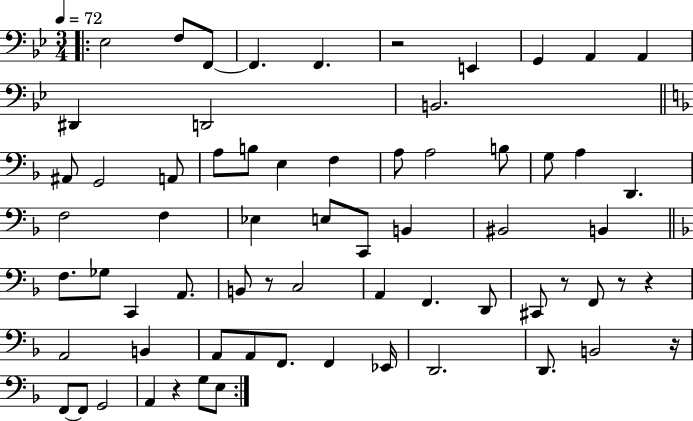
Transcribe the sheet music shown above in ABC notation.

X:1
T:
M:3/4
L:1/8
Q:1/4=72
K:Bb clef=bass
|: E,4 F, F,,- | F,,3 F,,3 | z4 =E,,2 | G,,2 A,,2 A,,2 |
^D,,2 =D,,4 | =B,,6 ||
K:F clef=bass
^A,, G,,4 =A,, | A, =B, E,2 F,2 | A, A,4 =B, | G, A,2 D,,3 |
F,4 F,2 | _E,2 =E, C,, =B,,2 | ^B,,4 =B,,2 ||
K:F clef=bass
F,3/2 _G, C,,2 A,,3/2 | =B,, z C,4 | A,,2 F,,3 D,, | ^C,, z F,, z z2 |
A,,4 =B,,2 | A,, A,, F,,3/2 F,,2 _E,,/2 | D,,6 | D,,3/2 =B,,4 z/2 |
F,,- F,, G,,4 | A,,2 z2 G, E, :|